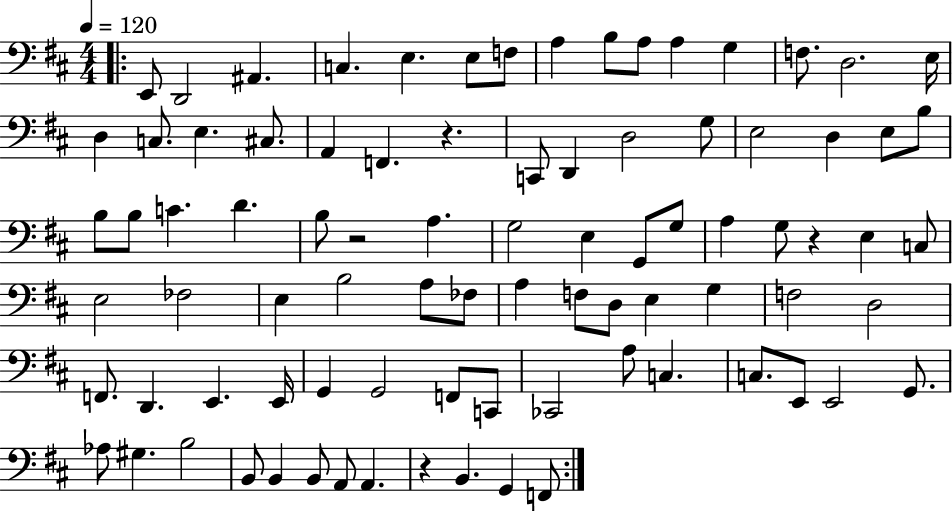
E2/e D2/h A#2/q. C3/q. E3/q. E3/e F3/e A3/q B3/e A3/e A3/q G3/q F3/e. D3/h. E3/s D3/q C3/e. E3/q. C#3/e. A2/q F2/q. R/q. C2/e D2/q D3/h G3/e E3/h D3/q E3/e B3/e B3/e B3/e C4/q. D4/q. B3/e R/h A3/q. G3/h E3/q G2/e G3/e A3/q G3/e R/q E3/q C3/e E3/h Fb3/h E3/q B3/h A3/e Fb3/e A3/q F3/e D3/e E3/q G3/q F3/h D3/h F2/e. D2/q. E2/q. E2/s G2/q G2/h F2/e C2/e Cb2/h A3/e C3/q. C3/e. E2/e E2/h G2/e. Ab3/e G#3/q. B3/h B2/e B2/q B2/e A2/e A2/q. R/q B2/q. G2/q F2/e